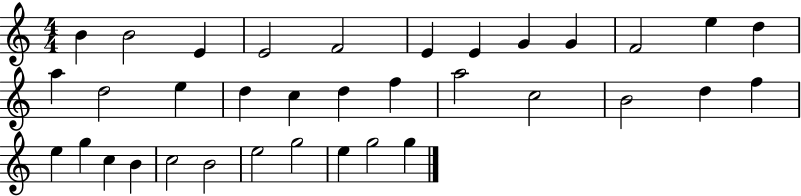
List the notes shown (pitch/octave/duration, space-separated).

B4/q B4/h E4/q E4/h F4/h E4/q E4/q G4/q G4/q F4/h E5/q D5/q A5/q D5/h E5/q D5/q C5/q D5/q F5/q A5/h C5/h B4/h D5/q F5/q E5/q G5/q C5/q B4/q C5/h B4/h E5/h G5/h E5/q G5/h G5/q